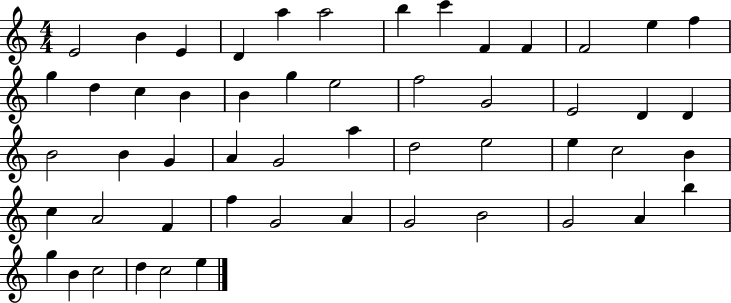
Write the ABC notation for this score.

X:1
T:
M:4/4
L:1/8
K:C
E4 B2 E2 | D2 a2 a4 | b2 c'2 F2 F2 | F4 e2 f2 |
g2 d2 c2 B2 | B2 g2 e4 | f4 G4 | E4 D2 D2 |
B4 B2 G2 | A2 G4 a2 | d4 e4 | e2 c4 B2 |
c2 A4 F2 | f2 G4 A2 | G4 B4 | G4 A2 b2 |
g2 B2 c4 | d2 c4 e2 |]